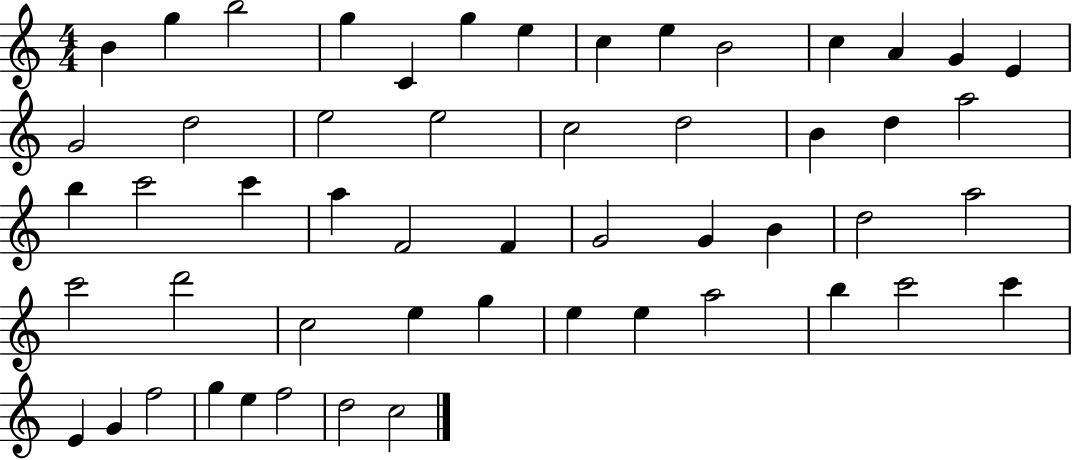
X:1
T:
M:4/4
L:1/8
K:C
B2 g2 b4 | g2 C2 g2 e2 | c2 e2 B4 | c2 A2 G2 E2 |
G4 d4 | e4 e4 | c4 d4 | B2 d2 a4 |
b2 c'4 c'2 | a2 F4 F2 | G4 G2 B2 | d4 a4 |
c'4 d'4 | c4 e2 g2 | e2 e2 a4 | b2 c'4 c'2 |
E2 G2 f4 | g2 e2 f4 | d4 c4 |]